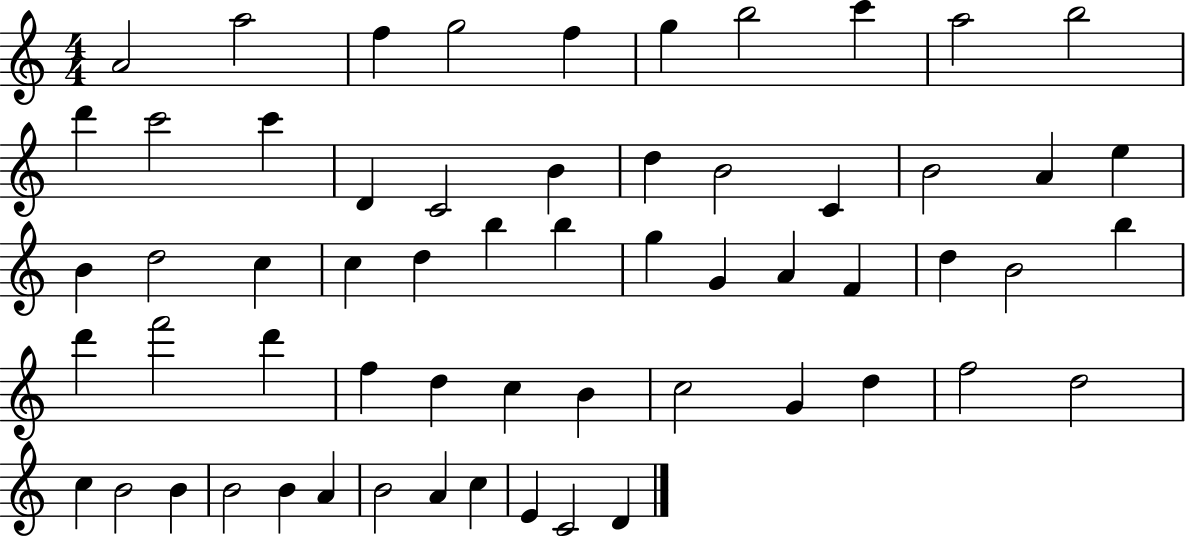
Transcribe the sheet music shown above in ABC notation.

X:1
T:
M:4/4
L:1/8
K:C
A4 a4 | f2 g4 f2 | g2 b4 c'2 | a4 b4 |
d'2 c'4 c'2 | D2 C4 B2 | d2 B4 C2 | B4 A2 e2 |
B2 d4 c2 | c2 d2 b2 b2 | g2 G2 A2 F2 | d2 B4 b2 |
d'2 f'4 d'2 | f2 d2 c2 B2 | c4 G2 d2 | f4 d4 |
c2 B4 B2 | B4 B2 A2 | B4 A2 c2 | E2 C4 D2 |]